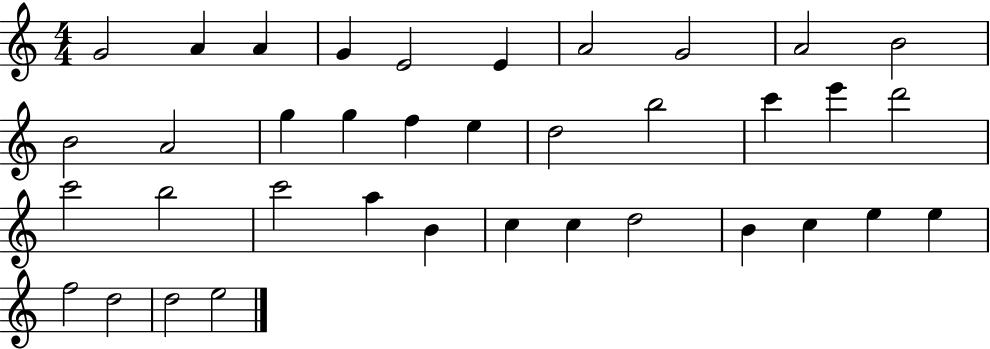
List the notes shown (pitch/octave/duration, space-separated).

G4/h A4/q A4/q G4/q E4/h E4/q A4/h G4/h A4/h B4/h B4/h A4/h G5/q G5/q F5/q E5/q D5/h B5/h C6/q E6/q D6/h C6/h B5/h C6/h A5/q B4/q C5/q C5/q D5/h B4/q C5/q E5/q E5/q F5/h D5/h D5/h E5/h